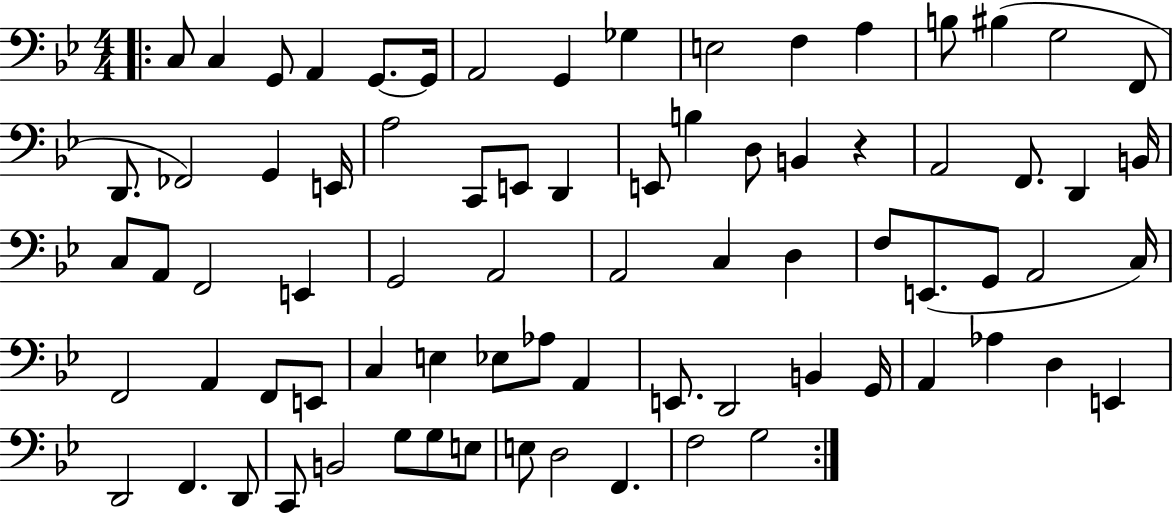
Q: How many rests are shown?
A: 1